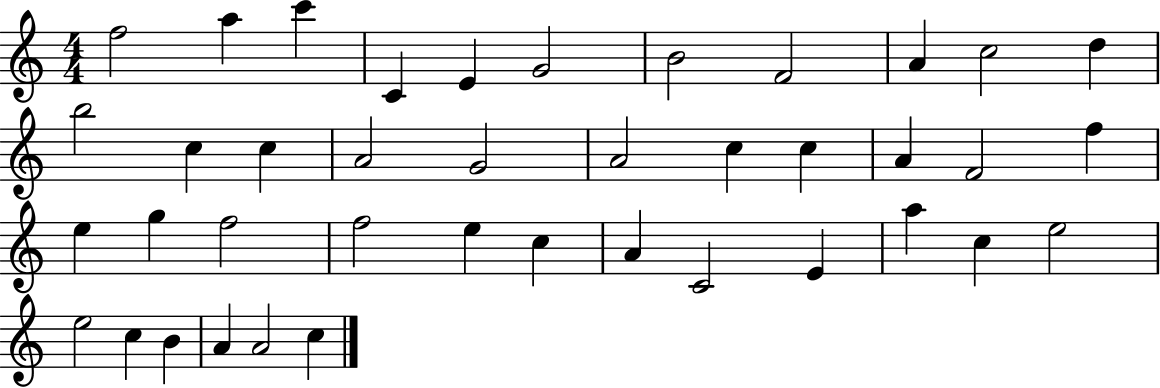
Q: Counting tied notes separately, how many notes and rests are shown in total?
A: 40